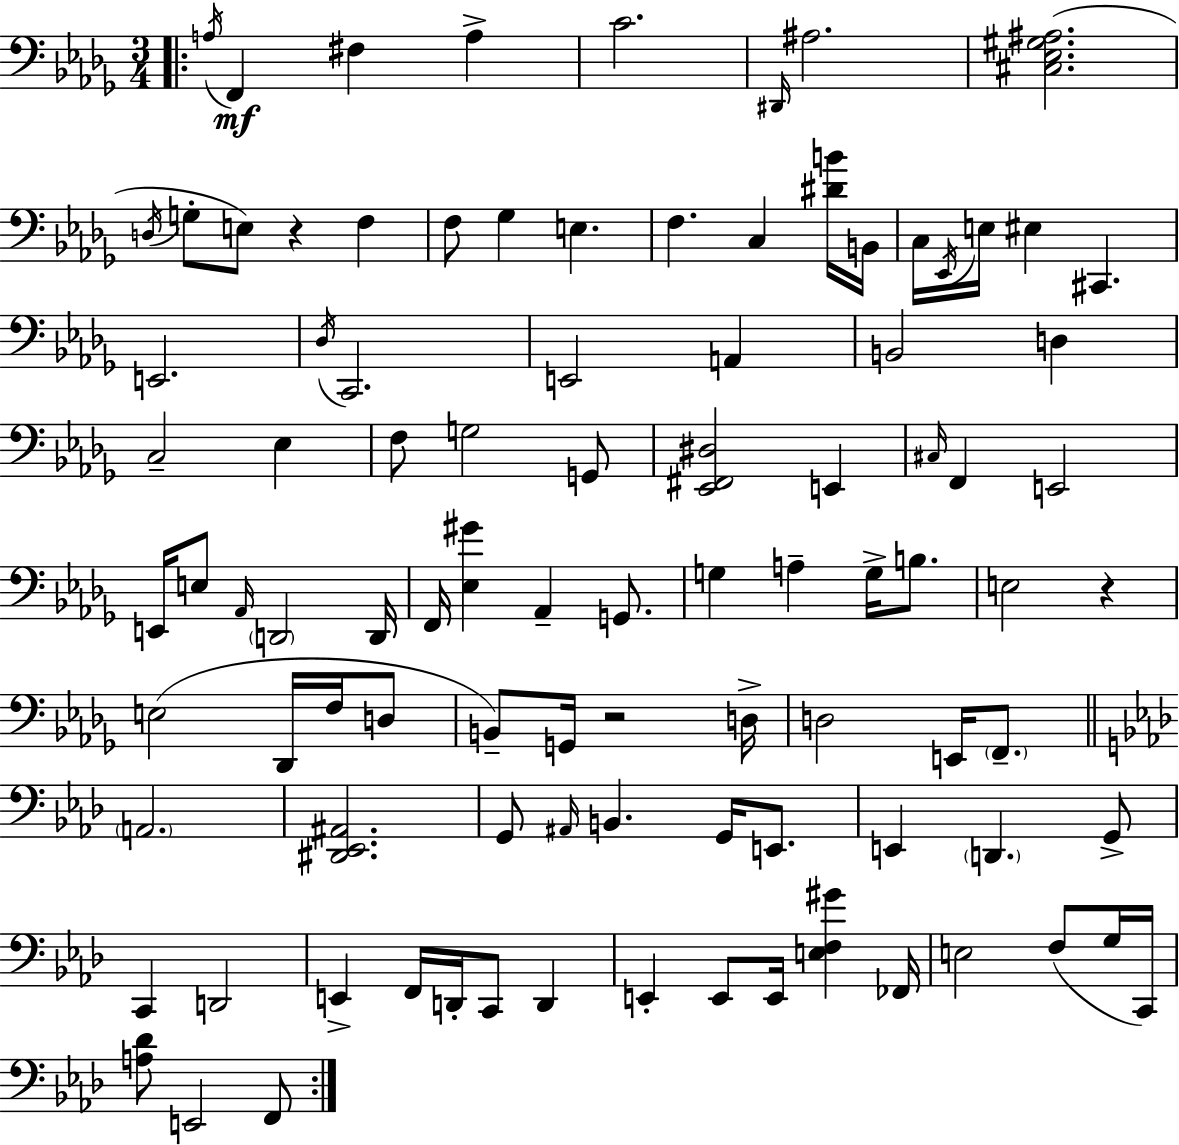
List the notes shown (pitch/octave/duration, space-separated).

{A3/s} F2/q F#3/q A3/q C4/h. {D#2/s} A#3/h. [C#3,Eb3,G#3,A#3]/h. {D3/s} G3/e E3/e R/q F3/q F3/e Gb3/q E3/q. F3/q. C3/q [D#4,B4]/s B2/s C3/s {Eb2/s} E3/s E#3/q C#2/q. E2/h. {Db3/s} C2/h. E2/h A2/q B2/h D3/q C3/h Eb3/q F3/e G3/h G2/e [Eb2,F#2,D#3]/h E2/q {C#3/s} F2/q E2/h E2/s E3/e {Ab2/s} D2/h D2/s F2/s [Eb3,G#4]/q Ab2/q G2/e. G3/q A3/q G3/s B3/e. E3/h R/q E3/h Db2/s F3/s D3/e B2/e G2/s R/h D3/s D3/h E2/s F2/e. A2/h. [D#2,Eb2,A#2]/h. G2/e {A#2/s} B2/q. G2/s E2/e. E2/q D2/q. G2/e C2/q D2/h E2/q F2/s D2/s C2/e D2/q E2/q E2/e E2/s [E3,F3,G#4]/q Fb2/s E3/h F3/e G3/s C2/s [A3,Db4]/e E2/h F2/e